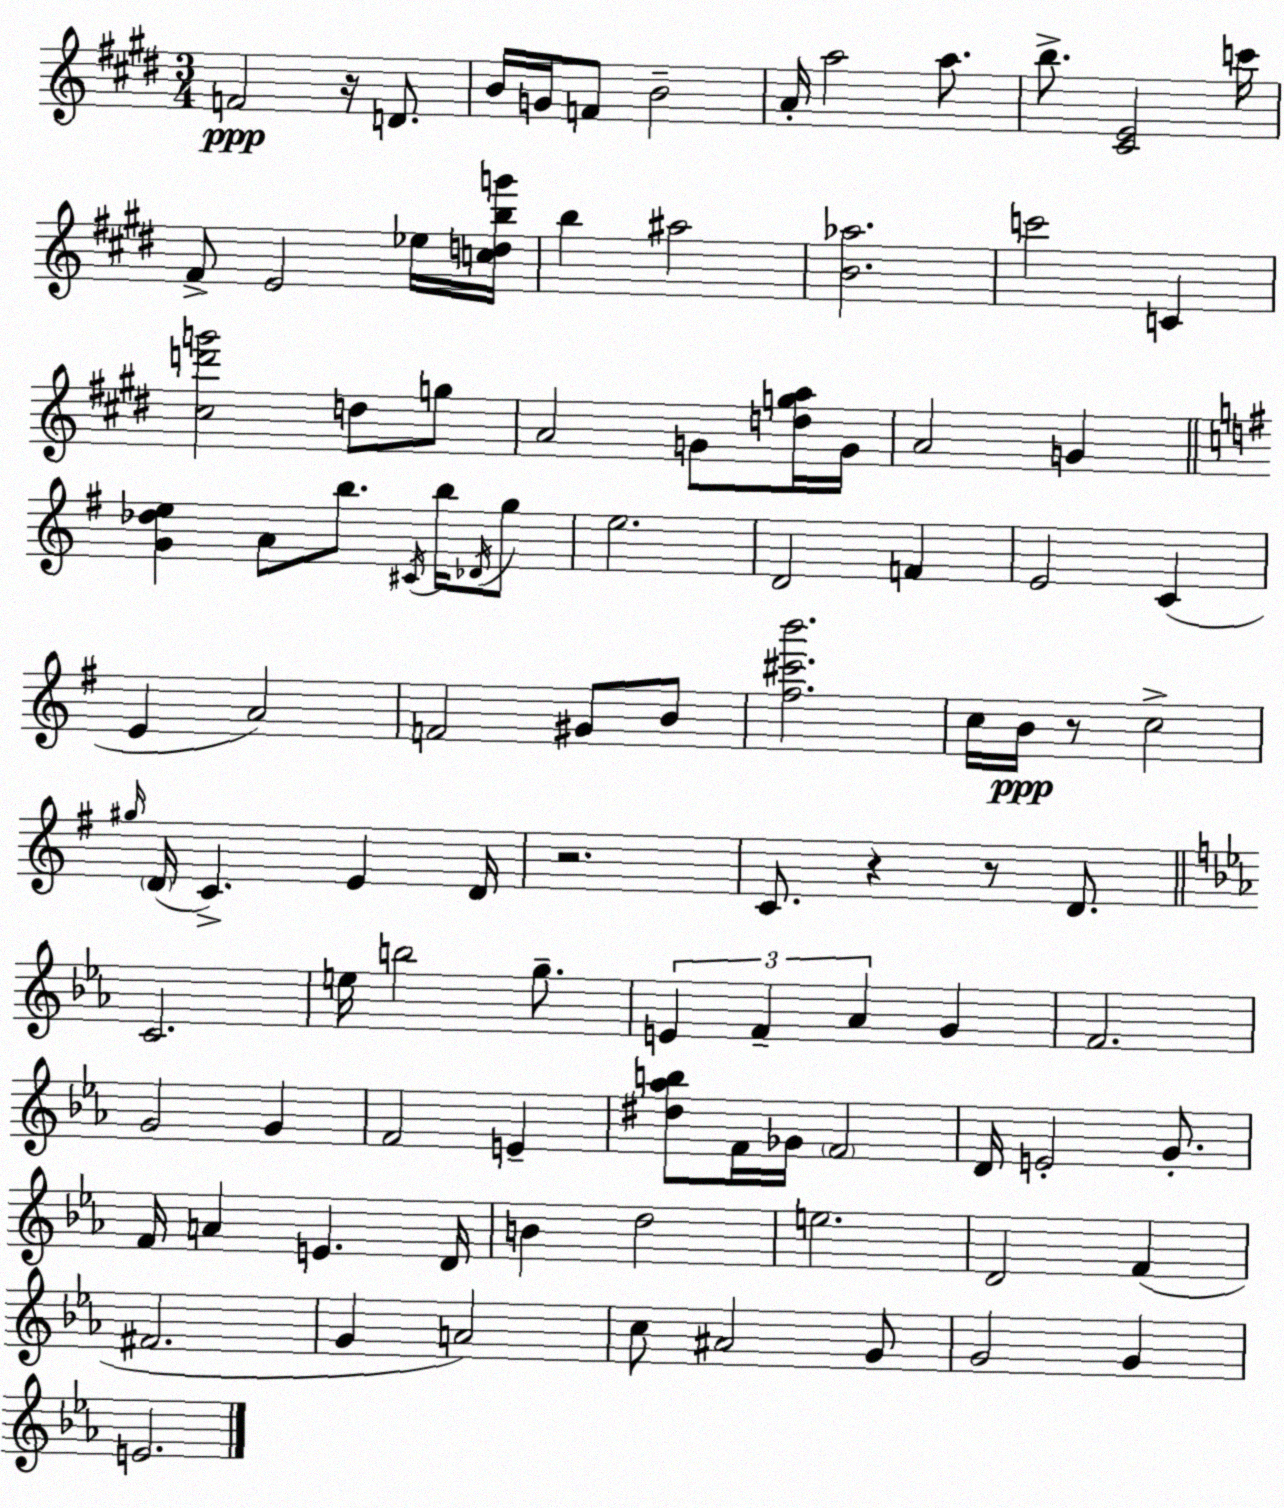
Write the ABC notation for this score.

X:1
T:
M:3/4
L:1/8
K:E
!ppp!=F4 z/2 =D3/2 | B/2 =G/2 =F !tenuto!B4 | .A/2 a4 a3/2 | !accent!b3/2 [CE]4 =c'/2 |
!accent!F E4 _e/2 [=c=db=g']/2 | b2 ^a4 | [B_a]6 | =c'4 =C2 |
[c=d'=g']4 =d =g | A4 =G [=d=ga]/2 =G/2 | A4 =G2 ||
K:G
[G_de]2 A b3/2 {/^C/2} b/2 {/_D/2} g | e6 | D4 =F2 | E4 (C2 |
E2 A4) | =F4 ^G B | [f^c'b']6 | c/2 !ppp!B/2 z !accent!c4 |
{^g/2} (D/2 !accent!C3) E2 D/2 | z6 | C3/2 z2 z D3/2 ||
K:Cm
C6 | =e/2 =b4 !tenuto!g3/2 | (3=E2 !tenuto!F2 A2 G2 | F6 |
G4 G2 | F4 !tenuto!=E2 | [^da=b] F/2 _G/2 F4 | D/2 .=E4 .G3/2 |
F/2 =A2 =E3 D/2 | =B2 d4 | =e6 | D4 (F2 |
^F6 | G2 =A4) | c ^A4 G | G4 G2 |
=E6 |]